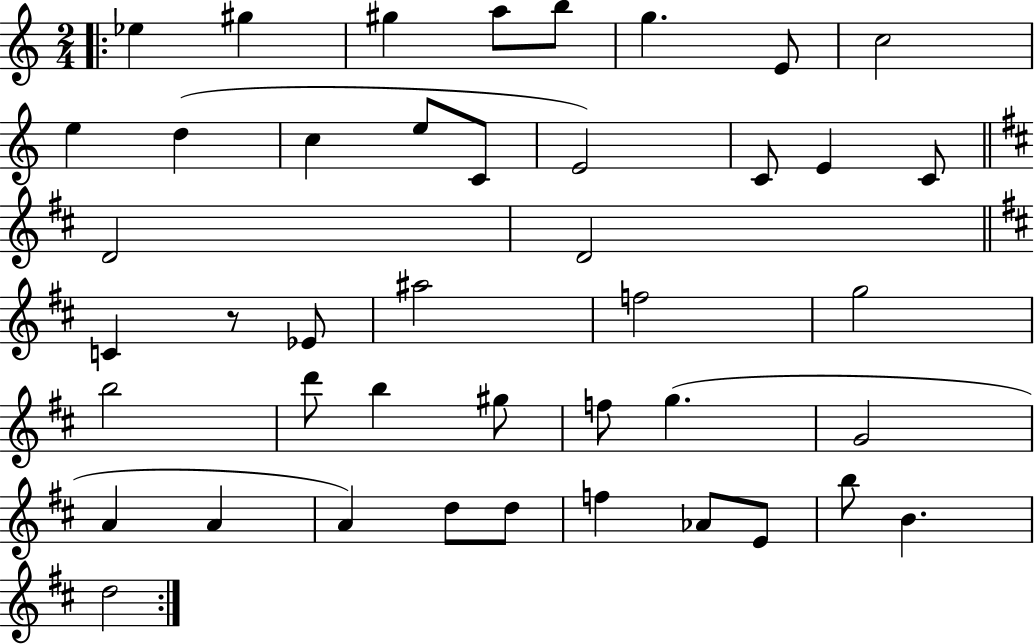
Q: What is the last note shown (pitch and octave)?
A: D5